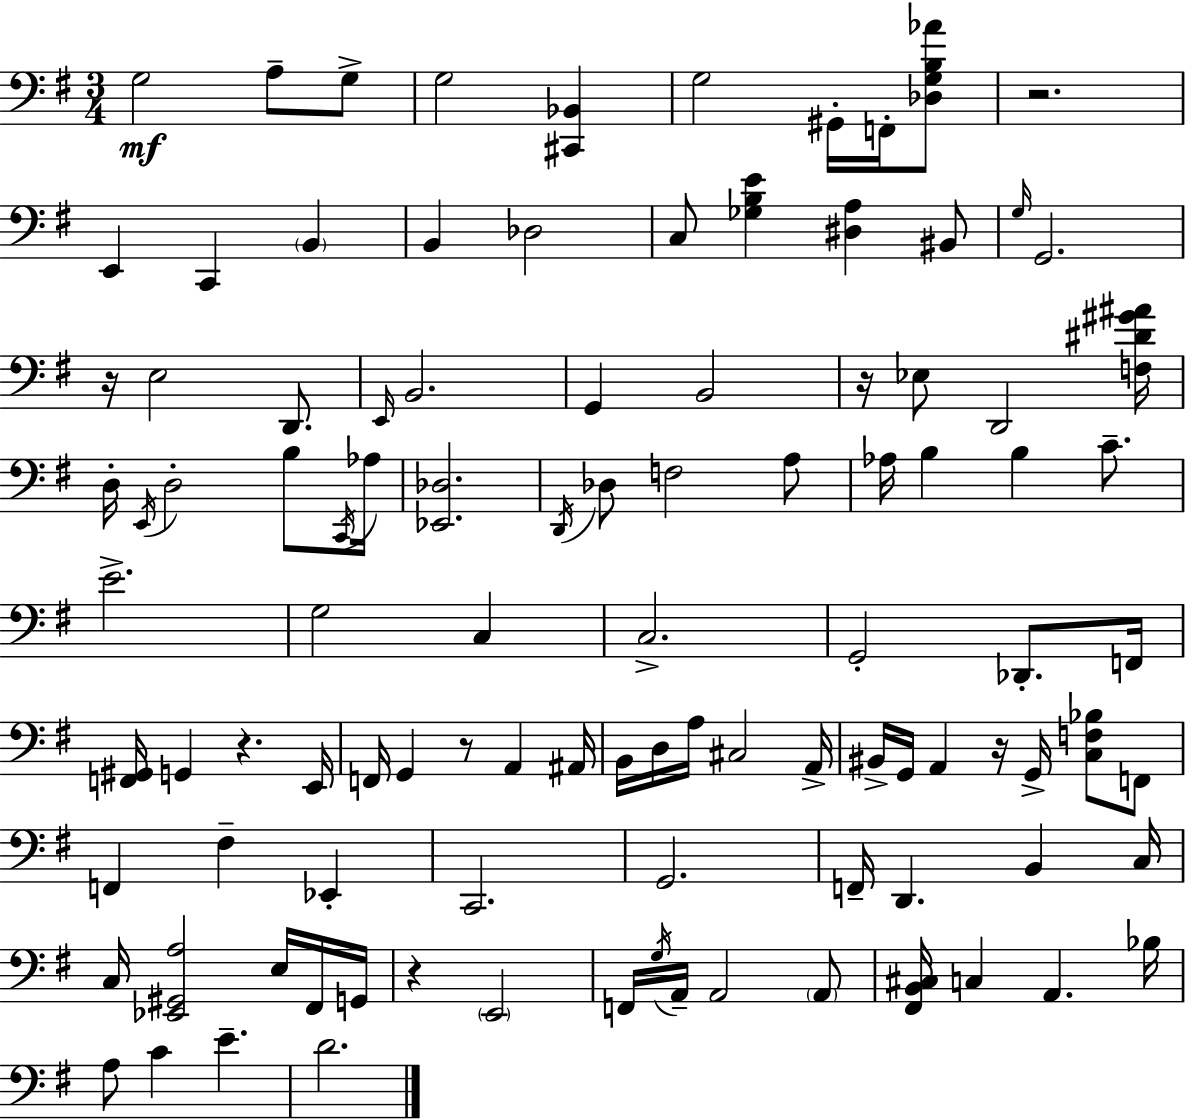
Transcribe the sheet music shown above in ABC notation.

X:1
T:
M:3/4
L:1/8
K:G clef=bass
!mf!G,4 !tenuto!A, !accent!G, | G,4 [^C,,_B,,]2 | G,4 .^G,,/2 .=F,,/2 [_D,=G,B,_A] | z6 |
E,,2 C,,2 B,,2 | B,,2 _D,4 | C, [_G,B,E]2 [^D,A,]2 ^B,, | {G,/2} G,,6 |
z/2 E,4 D,,3/2 | {E,,/2} B,,6 | G,,2 B,,4 | z/2 _E, D,,4 [=F,^D^G^A]/2 |
.D,/2 {/E,,/2} .D,4 B, {/C,,/2} _A,/2 | [_E,,_D,]6 | {/D,,/2} _D, =F,4 A, | _A,/2 B,2 B,2 !tenuto!C3/2 |
!accent!E6 | G,4 C,2 | !accent!C,6 | .G,,4 ._D,,3/2 =F,,/2 |
[=F,,^G,,]/2 =G,,2 z3 E,,/2 | =F,,/2 G,,2 z A,,2 ^A,,/2 | B,,/2 D,/2 A,/2 ^C,4 !accent!A,,/2 | !accent!^B,,/2 G,,/2 A,,2 z/2 !accent!G,,/2 [C,=F,_B,] =F,, |
=F,,2 !tenuto!^F,2 ._E,,2 | C,,6 | G,,6 | !tenuto!=F,,/2 D,,3 B,,2 C,/2 |
C,/2 [_E,,^G,,A,]4 =E,/2 F,,/2 =G,,/2 | z2 E,,4 | =F,,/2 {/G,/2} !tenuto!A,,/2 A,,4 A,, | [F,,B,,^C,]/2 =C,2 A,,3 _B,/2 |
A, C2 !tenuto!E3 | D6 |]